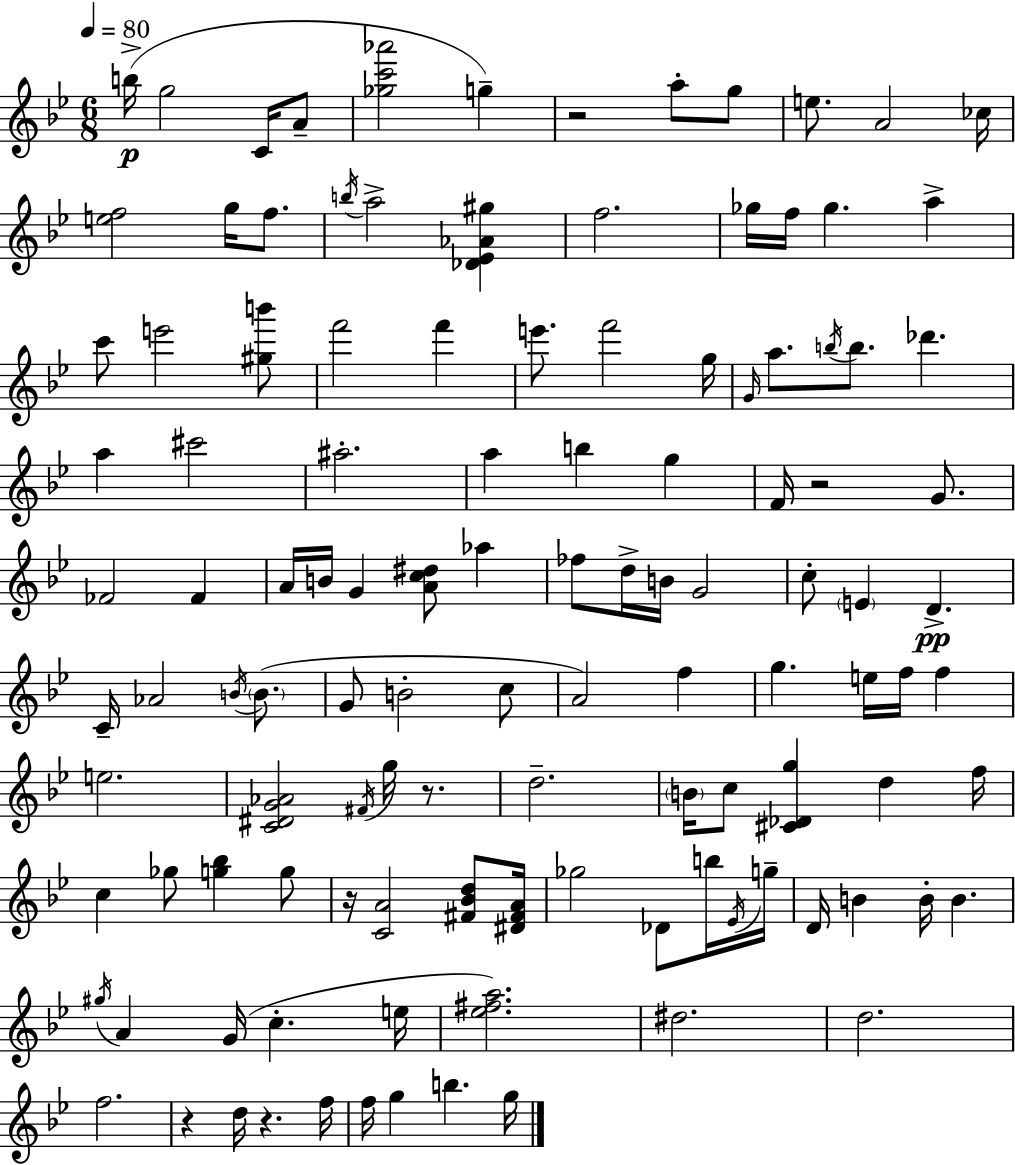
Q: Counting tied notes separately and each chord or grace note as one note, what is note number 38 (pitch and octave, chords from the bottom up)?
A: A#5